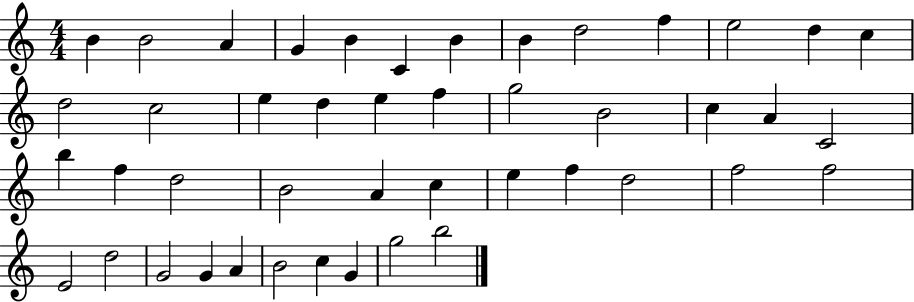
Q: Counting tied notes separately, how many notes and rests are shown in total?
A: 45